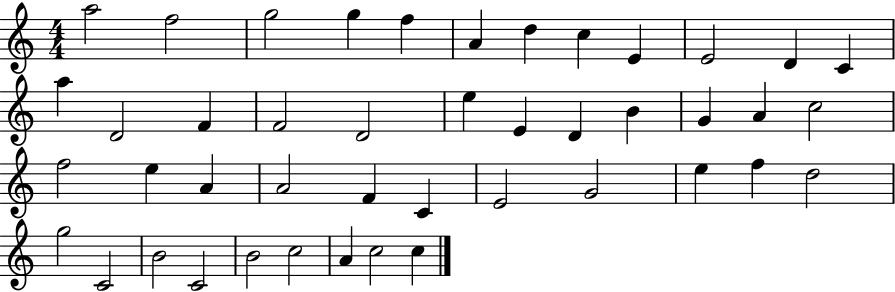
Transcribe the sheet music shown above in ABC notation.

X:1
T:
M:4/4
L:1/8
K:C
a4 f4 | g4 g2 f2 | A2 d2 c2 E2 | E4 D2 C2 |
a2 D4 F2 | F4 D4 | e2 E2 D2 B2 | G2 A2 c4 |
f4 e2 A2 | A4 F2 C2 | E4 G4 | e2 f2 d4 |
g4 C4 | B4 C4 | B4 c4 | A2 c4 c2 |]